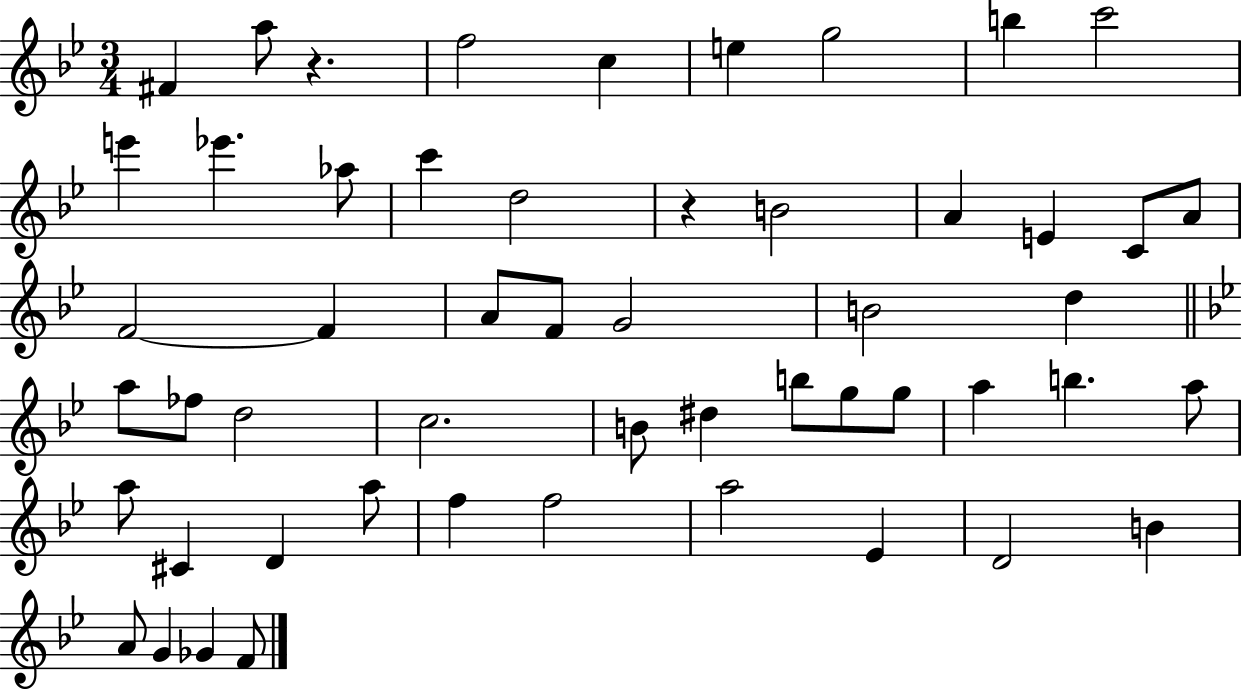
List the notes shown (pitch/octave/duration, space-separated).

F#4/q A5/e R/q. F5/h C5/q E5/q G5/h B5/q C6/h E6/q Eb6/q. Ab5/e C6/q D5/h R/q B4/h A4/q E4/q C4/e A4/e F4/h F4/q A4/e F4/e G4/h B4/h D5/q A5/e Fb5/e D5/h C5/h. B4/e D#5/q B5/e G5/e G5/e A5/q B5/q. A5/e A5/e C#4/q D4/q A5/e F5/q F5/h A5/h Eb4/q D4/h B4/q A4/e G4/q Gb4/q F4/e